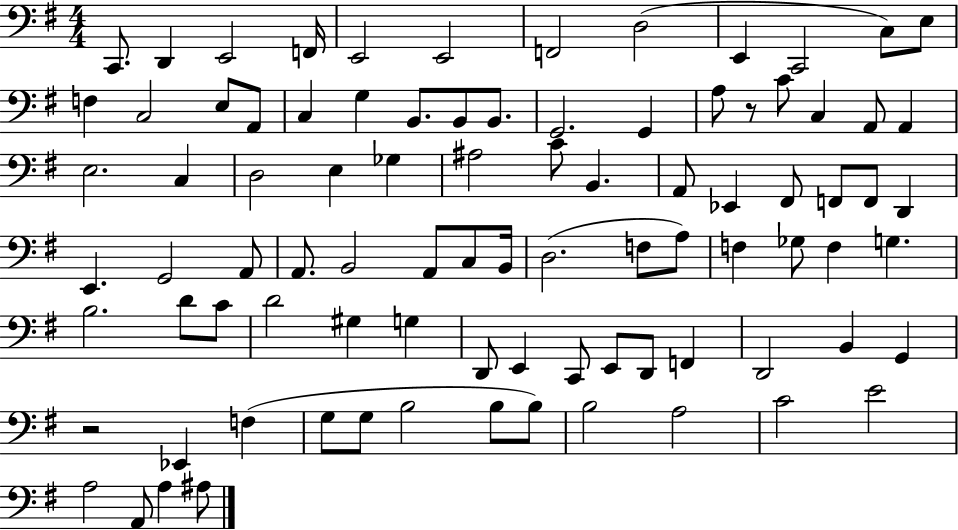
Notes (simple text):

C2/e. D2/q E2/h F2/s E2/h E2/h F2/h D3/h E2/q C2/h C3/e E3/e F3/q C3/h E3/e A2/e C3/q G3/q B2/e. B2/e B2/e. G2/h. G2/q A3/e R/e C4/e C3/q A2/e A2/q E3/h. C3/q D3/h E3/q Gb3/q A#3/h C4/e B2/q. A2/e Eb2/q F#2/e F2/e F2/e D2/q E2/q. G2/h A2/e A2/e. B2/h A2/e C3/e B2/s D3/h. F3/e A3/e F3/q Gb3/e F3/q G3/q. B3/h. D4/e C4/e D4/h G#3/q G3/q D2/e E2/q C2/e E2/e D2/e F2/q D2/h B2/q G2/q R/h Eb2/q F3/q G3/e G3/e B3/h B3/e B3/e B3/h A3/h C4/h E4/h A3/h A2/e A3/q A#3/e